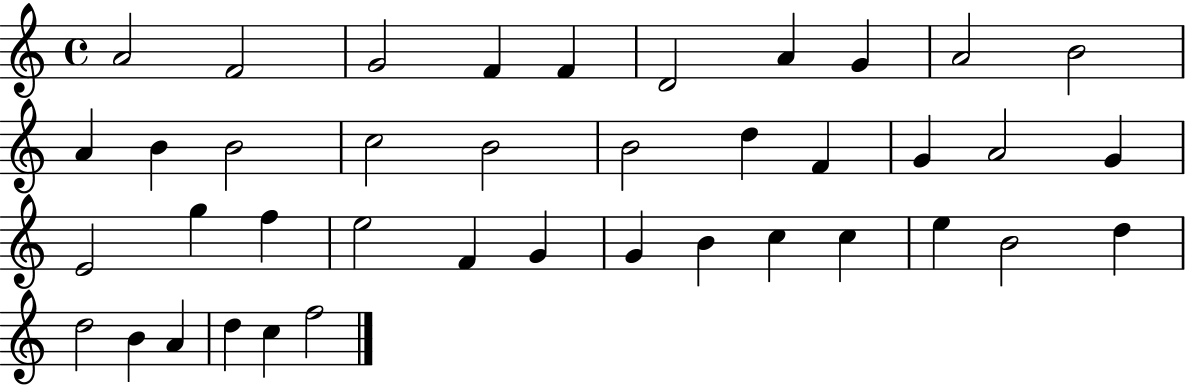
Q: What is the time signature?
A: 4/4